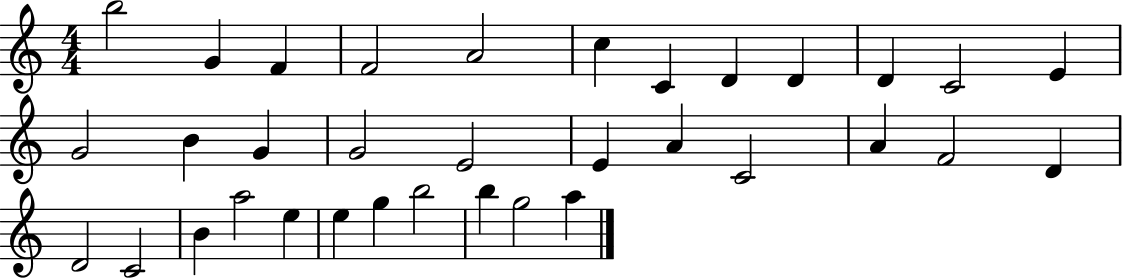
B5/h G4/q F4/q F4/h A4/h C5/q C4/q D4/q D4/q D4/q C4/h E4/q G4/h B4/q G4/q G4/h E4/h E4/q A4/q C4/h A4/q F4/h D4/q D4/h C4/h B4/q A5/h E5/q E5/q G5/q B5/h B5/q G5/h A5/q